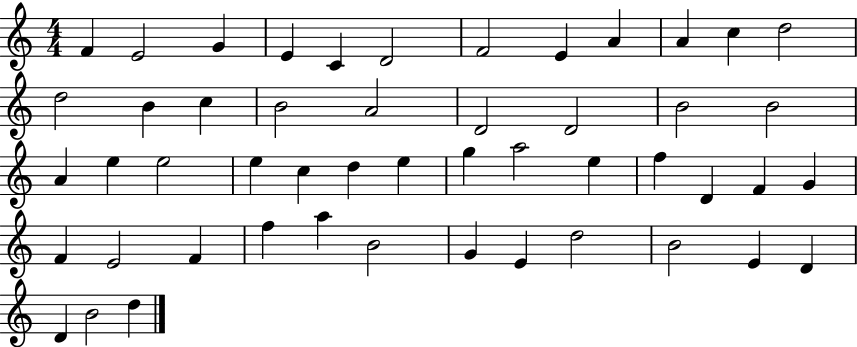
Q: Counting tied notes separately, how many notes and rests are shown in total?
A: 50